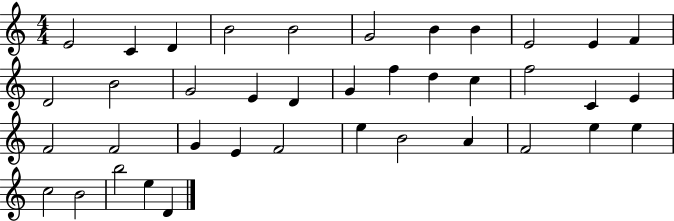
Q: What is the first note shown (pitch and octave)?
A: E4